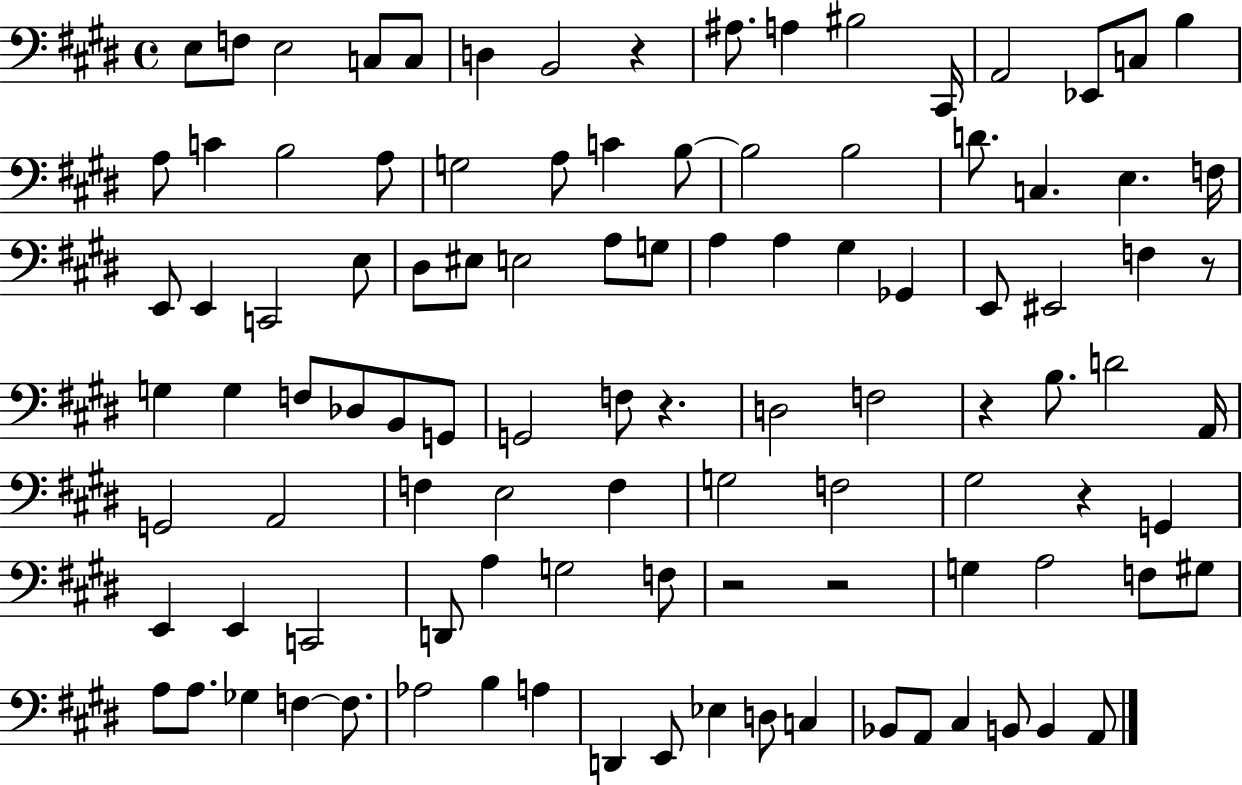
E3/e F3/e E3/h C3/e C3/e D3/q B2/h R/q A#3/e. A3/q B#3/h C#2/s A2/h Eb2/e C3/e B3/q A3/e C4/q B3/h A3/e G3/h A3/e C4/q B3/e B3/h B3/h D4/e. C3/q. E3/q. F3/s E2/e E2/q C2/h E3/e D#3/e E#3/e E3/h A3/e G3/e A3/q A3/q G#3/q Gb2/q E2/e E#2/h F3/q R/e G3/q G3/q F3/e Db3/e B2/e G2/e G2/h F3/e R/q. D3/h F3/h R/q B3/e. D4/h A2/s G2/h A2/h F3/q E3/h F3/q G3/h F3/h G#3/h R/q G2/q E2/q E2/q C2/h D2/e A3/q G3/h F3/e R/h R/h G3/q A3/h F3/e G#3/e A3/e A3/e. Gb3/q F3/q F3/e. Ab3/h B3/q A3/q D2/q E2/e Eb3/q D3/e C3/q Bb2/e A2/e C#3/q B2/e B2/q A2/e